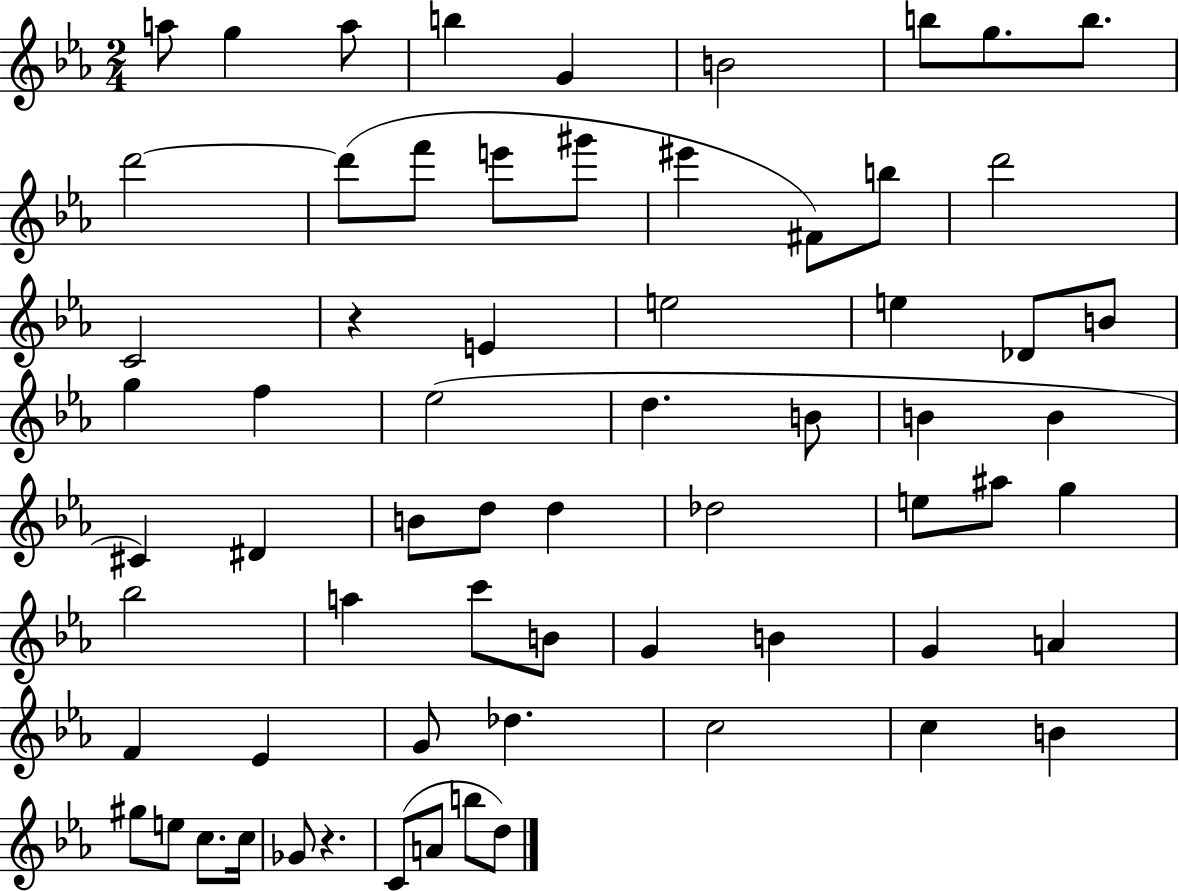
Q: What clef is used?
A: treble